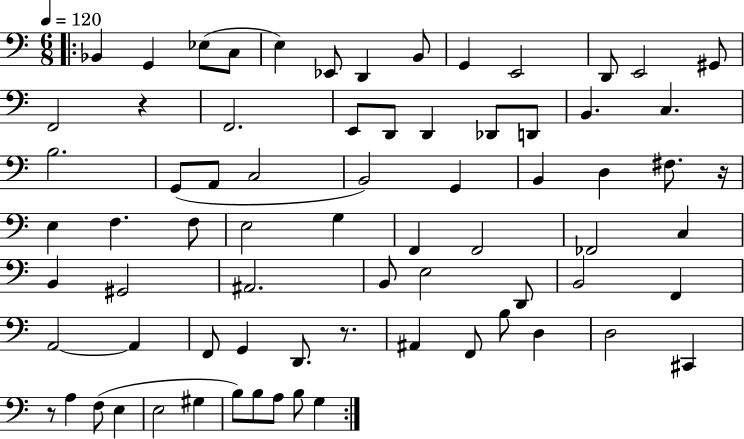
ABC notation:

X:1
T:
M:6/8
L:1/8
Q:1/4=120
K:C clef=bass
|: _B,,2 G,,2 (_E, C, | E,2) _E,, D,,2 B,, | G,,2 E,,4 | D,, E,,4 ^G,, |
F,,4 z2 | F,,6 | E,, D,, D,,2 _D,, =D,, | B,,3 C,3 |
B,6 | (G,, A,, C,4 | B,,4) G,,2 | B,,2 D,2 ^F,3/2 z/2 |
E,2 F,3 F, | E,4 G,2 | F,,2 F,,4 | _F,,4 C,2 |
B,,2 ^G,,4 | ^A,,6 | B,, E,4 D,, | B,,4 F,,2 |
A,,4- A,,2 | F,, G,,2 D,,3/2 z3/2 | ^A,,2 F,, B, D,2 | D,4 ^C,,2 |
z A,2 (F, E,2 | E,4 ^G,2 | B,) B, A, B, G,2 :|